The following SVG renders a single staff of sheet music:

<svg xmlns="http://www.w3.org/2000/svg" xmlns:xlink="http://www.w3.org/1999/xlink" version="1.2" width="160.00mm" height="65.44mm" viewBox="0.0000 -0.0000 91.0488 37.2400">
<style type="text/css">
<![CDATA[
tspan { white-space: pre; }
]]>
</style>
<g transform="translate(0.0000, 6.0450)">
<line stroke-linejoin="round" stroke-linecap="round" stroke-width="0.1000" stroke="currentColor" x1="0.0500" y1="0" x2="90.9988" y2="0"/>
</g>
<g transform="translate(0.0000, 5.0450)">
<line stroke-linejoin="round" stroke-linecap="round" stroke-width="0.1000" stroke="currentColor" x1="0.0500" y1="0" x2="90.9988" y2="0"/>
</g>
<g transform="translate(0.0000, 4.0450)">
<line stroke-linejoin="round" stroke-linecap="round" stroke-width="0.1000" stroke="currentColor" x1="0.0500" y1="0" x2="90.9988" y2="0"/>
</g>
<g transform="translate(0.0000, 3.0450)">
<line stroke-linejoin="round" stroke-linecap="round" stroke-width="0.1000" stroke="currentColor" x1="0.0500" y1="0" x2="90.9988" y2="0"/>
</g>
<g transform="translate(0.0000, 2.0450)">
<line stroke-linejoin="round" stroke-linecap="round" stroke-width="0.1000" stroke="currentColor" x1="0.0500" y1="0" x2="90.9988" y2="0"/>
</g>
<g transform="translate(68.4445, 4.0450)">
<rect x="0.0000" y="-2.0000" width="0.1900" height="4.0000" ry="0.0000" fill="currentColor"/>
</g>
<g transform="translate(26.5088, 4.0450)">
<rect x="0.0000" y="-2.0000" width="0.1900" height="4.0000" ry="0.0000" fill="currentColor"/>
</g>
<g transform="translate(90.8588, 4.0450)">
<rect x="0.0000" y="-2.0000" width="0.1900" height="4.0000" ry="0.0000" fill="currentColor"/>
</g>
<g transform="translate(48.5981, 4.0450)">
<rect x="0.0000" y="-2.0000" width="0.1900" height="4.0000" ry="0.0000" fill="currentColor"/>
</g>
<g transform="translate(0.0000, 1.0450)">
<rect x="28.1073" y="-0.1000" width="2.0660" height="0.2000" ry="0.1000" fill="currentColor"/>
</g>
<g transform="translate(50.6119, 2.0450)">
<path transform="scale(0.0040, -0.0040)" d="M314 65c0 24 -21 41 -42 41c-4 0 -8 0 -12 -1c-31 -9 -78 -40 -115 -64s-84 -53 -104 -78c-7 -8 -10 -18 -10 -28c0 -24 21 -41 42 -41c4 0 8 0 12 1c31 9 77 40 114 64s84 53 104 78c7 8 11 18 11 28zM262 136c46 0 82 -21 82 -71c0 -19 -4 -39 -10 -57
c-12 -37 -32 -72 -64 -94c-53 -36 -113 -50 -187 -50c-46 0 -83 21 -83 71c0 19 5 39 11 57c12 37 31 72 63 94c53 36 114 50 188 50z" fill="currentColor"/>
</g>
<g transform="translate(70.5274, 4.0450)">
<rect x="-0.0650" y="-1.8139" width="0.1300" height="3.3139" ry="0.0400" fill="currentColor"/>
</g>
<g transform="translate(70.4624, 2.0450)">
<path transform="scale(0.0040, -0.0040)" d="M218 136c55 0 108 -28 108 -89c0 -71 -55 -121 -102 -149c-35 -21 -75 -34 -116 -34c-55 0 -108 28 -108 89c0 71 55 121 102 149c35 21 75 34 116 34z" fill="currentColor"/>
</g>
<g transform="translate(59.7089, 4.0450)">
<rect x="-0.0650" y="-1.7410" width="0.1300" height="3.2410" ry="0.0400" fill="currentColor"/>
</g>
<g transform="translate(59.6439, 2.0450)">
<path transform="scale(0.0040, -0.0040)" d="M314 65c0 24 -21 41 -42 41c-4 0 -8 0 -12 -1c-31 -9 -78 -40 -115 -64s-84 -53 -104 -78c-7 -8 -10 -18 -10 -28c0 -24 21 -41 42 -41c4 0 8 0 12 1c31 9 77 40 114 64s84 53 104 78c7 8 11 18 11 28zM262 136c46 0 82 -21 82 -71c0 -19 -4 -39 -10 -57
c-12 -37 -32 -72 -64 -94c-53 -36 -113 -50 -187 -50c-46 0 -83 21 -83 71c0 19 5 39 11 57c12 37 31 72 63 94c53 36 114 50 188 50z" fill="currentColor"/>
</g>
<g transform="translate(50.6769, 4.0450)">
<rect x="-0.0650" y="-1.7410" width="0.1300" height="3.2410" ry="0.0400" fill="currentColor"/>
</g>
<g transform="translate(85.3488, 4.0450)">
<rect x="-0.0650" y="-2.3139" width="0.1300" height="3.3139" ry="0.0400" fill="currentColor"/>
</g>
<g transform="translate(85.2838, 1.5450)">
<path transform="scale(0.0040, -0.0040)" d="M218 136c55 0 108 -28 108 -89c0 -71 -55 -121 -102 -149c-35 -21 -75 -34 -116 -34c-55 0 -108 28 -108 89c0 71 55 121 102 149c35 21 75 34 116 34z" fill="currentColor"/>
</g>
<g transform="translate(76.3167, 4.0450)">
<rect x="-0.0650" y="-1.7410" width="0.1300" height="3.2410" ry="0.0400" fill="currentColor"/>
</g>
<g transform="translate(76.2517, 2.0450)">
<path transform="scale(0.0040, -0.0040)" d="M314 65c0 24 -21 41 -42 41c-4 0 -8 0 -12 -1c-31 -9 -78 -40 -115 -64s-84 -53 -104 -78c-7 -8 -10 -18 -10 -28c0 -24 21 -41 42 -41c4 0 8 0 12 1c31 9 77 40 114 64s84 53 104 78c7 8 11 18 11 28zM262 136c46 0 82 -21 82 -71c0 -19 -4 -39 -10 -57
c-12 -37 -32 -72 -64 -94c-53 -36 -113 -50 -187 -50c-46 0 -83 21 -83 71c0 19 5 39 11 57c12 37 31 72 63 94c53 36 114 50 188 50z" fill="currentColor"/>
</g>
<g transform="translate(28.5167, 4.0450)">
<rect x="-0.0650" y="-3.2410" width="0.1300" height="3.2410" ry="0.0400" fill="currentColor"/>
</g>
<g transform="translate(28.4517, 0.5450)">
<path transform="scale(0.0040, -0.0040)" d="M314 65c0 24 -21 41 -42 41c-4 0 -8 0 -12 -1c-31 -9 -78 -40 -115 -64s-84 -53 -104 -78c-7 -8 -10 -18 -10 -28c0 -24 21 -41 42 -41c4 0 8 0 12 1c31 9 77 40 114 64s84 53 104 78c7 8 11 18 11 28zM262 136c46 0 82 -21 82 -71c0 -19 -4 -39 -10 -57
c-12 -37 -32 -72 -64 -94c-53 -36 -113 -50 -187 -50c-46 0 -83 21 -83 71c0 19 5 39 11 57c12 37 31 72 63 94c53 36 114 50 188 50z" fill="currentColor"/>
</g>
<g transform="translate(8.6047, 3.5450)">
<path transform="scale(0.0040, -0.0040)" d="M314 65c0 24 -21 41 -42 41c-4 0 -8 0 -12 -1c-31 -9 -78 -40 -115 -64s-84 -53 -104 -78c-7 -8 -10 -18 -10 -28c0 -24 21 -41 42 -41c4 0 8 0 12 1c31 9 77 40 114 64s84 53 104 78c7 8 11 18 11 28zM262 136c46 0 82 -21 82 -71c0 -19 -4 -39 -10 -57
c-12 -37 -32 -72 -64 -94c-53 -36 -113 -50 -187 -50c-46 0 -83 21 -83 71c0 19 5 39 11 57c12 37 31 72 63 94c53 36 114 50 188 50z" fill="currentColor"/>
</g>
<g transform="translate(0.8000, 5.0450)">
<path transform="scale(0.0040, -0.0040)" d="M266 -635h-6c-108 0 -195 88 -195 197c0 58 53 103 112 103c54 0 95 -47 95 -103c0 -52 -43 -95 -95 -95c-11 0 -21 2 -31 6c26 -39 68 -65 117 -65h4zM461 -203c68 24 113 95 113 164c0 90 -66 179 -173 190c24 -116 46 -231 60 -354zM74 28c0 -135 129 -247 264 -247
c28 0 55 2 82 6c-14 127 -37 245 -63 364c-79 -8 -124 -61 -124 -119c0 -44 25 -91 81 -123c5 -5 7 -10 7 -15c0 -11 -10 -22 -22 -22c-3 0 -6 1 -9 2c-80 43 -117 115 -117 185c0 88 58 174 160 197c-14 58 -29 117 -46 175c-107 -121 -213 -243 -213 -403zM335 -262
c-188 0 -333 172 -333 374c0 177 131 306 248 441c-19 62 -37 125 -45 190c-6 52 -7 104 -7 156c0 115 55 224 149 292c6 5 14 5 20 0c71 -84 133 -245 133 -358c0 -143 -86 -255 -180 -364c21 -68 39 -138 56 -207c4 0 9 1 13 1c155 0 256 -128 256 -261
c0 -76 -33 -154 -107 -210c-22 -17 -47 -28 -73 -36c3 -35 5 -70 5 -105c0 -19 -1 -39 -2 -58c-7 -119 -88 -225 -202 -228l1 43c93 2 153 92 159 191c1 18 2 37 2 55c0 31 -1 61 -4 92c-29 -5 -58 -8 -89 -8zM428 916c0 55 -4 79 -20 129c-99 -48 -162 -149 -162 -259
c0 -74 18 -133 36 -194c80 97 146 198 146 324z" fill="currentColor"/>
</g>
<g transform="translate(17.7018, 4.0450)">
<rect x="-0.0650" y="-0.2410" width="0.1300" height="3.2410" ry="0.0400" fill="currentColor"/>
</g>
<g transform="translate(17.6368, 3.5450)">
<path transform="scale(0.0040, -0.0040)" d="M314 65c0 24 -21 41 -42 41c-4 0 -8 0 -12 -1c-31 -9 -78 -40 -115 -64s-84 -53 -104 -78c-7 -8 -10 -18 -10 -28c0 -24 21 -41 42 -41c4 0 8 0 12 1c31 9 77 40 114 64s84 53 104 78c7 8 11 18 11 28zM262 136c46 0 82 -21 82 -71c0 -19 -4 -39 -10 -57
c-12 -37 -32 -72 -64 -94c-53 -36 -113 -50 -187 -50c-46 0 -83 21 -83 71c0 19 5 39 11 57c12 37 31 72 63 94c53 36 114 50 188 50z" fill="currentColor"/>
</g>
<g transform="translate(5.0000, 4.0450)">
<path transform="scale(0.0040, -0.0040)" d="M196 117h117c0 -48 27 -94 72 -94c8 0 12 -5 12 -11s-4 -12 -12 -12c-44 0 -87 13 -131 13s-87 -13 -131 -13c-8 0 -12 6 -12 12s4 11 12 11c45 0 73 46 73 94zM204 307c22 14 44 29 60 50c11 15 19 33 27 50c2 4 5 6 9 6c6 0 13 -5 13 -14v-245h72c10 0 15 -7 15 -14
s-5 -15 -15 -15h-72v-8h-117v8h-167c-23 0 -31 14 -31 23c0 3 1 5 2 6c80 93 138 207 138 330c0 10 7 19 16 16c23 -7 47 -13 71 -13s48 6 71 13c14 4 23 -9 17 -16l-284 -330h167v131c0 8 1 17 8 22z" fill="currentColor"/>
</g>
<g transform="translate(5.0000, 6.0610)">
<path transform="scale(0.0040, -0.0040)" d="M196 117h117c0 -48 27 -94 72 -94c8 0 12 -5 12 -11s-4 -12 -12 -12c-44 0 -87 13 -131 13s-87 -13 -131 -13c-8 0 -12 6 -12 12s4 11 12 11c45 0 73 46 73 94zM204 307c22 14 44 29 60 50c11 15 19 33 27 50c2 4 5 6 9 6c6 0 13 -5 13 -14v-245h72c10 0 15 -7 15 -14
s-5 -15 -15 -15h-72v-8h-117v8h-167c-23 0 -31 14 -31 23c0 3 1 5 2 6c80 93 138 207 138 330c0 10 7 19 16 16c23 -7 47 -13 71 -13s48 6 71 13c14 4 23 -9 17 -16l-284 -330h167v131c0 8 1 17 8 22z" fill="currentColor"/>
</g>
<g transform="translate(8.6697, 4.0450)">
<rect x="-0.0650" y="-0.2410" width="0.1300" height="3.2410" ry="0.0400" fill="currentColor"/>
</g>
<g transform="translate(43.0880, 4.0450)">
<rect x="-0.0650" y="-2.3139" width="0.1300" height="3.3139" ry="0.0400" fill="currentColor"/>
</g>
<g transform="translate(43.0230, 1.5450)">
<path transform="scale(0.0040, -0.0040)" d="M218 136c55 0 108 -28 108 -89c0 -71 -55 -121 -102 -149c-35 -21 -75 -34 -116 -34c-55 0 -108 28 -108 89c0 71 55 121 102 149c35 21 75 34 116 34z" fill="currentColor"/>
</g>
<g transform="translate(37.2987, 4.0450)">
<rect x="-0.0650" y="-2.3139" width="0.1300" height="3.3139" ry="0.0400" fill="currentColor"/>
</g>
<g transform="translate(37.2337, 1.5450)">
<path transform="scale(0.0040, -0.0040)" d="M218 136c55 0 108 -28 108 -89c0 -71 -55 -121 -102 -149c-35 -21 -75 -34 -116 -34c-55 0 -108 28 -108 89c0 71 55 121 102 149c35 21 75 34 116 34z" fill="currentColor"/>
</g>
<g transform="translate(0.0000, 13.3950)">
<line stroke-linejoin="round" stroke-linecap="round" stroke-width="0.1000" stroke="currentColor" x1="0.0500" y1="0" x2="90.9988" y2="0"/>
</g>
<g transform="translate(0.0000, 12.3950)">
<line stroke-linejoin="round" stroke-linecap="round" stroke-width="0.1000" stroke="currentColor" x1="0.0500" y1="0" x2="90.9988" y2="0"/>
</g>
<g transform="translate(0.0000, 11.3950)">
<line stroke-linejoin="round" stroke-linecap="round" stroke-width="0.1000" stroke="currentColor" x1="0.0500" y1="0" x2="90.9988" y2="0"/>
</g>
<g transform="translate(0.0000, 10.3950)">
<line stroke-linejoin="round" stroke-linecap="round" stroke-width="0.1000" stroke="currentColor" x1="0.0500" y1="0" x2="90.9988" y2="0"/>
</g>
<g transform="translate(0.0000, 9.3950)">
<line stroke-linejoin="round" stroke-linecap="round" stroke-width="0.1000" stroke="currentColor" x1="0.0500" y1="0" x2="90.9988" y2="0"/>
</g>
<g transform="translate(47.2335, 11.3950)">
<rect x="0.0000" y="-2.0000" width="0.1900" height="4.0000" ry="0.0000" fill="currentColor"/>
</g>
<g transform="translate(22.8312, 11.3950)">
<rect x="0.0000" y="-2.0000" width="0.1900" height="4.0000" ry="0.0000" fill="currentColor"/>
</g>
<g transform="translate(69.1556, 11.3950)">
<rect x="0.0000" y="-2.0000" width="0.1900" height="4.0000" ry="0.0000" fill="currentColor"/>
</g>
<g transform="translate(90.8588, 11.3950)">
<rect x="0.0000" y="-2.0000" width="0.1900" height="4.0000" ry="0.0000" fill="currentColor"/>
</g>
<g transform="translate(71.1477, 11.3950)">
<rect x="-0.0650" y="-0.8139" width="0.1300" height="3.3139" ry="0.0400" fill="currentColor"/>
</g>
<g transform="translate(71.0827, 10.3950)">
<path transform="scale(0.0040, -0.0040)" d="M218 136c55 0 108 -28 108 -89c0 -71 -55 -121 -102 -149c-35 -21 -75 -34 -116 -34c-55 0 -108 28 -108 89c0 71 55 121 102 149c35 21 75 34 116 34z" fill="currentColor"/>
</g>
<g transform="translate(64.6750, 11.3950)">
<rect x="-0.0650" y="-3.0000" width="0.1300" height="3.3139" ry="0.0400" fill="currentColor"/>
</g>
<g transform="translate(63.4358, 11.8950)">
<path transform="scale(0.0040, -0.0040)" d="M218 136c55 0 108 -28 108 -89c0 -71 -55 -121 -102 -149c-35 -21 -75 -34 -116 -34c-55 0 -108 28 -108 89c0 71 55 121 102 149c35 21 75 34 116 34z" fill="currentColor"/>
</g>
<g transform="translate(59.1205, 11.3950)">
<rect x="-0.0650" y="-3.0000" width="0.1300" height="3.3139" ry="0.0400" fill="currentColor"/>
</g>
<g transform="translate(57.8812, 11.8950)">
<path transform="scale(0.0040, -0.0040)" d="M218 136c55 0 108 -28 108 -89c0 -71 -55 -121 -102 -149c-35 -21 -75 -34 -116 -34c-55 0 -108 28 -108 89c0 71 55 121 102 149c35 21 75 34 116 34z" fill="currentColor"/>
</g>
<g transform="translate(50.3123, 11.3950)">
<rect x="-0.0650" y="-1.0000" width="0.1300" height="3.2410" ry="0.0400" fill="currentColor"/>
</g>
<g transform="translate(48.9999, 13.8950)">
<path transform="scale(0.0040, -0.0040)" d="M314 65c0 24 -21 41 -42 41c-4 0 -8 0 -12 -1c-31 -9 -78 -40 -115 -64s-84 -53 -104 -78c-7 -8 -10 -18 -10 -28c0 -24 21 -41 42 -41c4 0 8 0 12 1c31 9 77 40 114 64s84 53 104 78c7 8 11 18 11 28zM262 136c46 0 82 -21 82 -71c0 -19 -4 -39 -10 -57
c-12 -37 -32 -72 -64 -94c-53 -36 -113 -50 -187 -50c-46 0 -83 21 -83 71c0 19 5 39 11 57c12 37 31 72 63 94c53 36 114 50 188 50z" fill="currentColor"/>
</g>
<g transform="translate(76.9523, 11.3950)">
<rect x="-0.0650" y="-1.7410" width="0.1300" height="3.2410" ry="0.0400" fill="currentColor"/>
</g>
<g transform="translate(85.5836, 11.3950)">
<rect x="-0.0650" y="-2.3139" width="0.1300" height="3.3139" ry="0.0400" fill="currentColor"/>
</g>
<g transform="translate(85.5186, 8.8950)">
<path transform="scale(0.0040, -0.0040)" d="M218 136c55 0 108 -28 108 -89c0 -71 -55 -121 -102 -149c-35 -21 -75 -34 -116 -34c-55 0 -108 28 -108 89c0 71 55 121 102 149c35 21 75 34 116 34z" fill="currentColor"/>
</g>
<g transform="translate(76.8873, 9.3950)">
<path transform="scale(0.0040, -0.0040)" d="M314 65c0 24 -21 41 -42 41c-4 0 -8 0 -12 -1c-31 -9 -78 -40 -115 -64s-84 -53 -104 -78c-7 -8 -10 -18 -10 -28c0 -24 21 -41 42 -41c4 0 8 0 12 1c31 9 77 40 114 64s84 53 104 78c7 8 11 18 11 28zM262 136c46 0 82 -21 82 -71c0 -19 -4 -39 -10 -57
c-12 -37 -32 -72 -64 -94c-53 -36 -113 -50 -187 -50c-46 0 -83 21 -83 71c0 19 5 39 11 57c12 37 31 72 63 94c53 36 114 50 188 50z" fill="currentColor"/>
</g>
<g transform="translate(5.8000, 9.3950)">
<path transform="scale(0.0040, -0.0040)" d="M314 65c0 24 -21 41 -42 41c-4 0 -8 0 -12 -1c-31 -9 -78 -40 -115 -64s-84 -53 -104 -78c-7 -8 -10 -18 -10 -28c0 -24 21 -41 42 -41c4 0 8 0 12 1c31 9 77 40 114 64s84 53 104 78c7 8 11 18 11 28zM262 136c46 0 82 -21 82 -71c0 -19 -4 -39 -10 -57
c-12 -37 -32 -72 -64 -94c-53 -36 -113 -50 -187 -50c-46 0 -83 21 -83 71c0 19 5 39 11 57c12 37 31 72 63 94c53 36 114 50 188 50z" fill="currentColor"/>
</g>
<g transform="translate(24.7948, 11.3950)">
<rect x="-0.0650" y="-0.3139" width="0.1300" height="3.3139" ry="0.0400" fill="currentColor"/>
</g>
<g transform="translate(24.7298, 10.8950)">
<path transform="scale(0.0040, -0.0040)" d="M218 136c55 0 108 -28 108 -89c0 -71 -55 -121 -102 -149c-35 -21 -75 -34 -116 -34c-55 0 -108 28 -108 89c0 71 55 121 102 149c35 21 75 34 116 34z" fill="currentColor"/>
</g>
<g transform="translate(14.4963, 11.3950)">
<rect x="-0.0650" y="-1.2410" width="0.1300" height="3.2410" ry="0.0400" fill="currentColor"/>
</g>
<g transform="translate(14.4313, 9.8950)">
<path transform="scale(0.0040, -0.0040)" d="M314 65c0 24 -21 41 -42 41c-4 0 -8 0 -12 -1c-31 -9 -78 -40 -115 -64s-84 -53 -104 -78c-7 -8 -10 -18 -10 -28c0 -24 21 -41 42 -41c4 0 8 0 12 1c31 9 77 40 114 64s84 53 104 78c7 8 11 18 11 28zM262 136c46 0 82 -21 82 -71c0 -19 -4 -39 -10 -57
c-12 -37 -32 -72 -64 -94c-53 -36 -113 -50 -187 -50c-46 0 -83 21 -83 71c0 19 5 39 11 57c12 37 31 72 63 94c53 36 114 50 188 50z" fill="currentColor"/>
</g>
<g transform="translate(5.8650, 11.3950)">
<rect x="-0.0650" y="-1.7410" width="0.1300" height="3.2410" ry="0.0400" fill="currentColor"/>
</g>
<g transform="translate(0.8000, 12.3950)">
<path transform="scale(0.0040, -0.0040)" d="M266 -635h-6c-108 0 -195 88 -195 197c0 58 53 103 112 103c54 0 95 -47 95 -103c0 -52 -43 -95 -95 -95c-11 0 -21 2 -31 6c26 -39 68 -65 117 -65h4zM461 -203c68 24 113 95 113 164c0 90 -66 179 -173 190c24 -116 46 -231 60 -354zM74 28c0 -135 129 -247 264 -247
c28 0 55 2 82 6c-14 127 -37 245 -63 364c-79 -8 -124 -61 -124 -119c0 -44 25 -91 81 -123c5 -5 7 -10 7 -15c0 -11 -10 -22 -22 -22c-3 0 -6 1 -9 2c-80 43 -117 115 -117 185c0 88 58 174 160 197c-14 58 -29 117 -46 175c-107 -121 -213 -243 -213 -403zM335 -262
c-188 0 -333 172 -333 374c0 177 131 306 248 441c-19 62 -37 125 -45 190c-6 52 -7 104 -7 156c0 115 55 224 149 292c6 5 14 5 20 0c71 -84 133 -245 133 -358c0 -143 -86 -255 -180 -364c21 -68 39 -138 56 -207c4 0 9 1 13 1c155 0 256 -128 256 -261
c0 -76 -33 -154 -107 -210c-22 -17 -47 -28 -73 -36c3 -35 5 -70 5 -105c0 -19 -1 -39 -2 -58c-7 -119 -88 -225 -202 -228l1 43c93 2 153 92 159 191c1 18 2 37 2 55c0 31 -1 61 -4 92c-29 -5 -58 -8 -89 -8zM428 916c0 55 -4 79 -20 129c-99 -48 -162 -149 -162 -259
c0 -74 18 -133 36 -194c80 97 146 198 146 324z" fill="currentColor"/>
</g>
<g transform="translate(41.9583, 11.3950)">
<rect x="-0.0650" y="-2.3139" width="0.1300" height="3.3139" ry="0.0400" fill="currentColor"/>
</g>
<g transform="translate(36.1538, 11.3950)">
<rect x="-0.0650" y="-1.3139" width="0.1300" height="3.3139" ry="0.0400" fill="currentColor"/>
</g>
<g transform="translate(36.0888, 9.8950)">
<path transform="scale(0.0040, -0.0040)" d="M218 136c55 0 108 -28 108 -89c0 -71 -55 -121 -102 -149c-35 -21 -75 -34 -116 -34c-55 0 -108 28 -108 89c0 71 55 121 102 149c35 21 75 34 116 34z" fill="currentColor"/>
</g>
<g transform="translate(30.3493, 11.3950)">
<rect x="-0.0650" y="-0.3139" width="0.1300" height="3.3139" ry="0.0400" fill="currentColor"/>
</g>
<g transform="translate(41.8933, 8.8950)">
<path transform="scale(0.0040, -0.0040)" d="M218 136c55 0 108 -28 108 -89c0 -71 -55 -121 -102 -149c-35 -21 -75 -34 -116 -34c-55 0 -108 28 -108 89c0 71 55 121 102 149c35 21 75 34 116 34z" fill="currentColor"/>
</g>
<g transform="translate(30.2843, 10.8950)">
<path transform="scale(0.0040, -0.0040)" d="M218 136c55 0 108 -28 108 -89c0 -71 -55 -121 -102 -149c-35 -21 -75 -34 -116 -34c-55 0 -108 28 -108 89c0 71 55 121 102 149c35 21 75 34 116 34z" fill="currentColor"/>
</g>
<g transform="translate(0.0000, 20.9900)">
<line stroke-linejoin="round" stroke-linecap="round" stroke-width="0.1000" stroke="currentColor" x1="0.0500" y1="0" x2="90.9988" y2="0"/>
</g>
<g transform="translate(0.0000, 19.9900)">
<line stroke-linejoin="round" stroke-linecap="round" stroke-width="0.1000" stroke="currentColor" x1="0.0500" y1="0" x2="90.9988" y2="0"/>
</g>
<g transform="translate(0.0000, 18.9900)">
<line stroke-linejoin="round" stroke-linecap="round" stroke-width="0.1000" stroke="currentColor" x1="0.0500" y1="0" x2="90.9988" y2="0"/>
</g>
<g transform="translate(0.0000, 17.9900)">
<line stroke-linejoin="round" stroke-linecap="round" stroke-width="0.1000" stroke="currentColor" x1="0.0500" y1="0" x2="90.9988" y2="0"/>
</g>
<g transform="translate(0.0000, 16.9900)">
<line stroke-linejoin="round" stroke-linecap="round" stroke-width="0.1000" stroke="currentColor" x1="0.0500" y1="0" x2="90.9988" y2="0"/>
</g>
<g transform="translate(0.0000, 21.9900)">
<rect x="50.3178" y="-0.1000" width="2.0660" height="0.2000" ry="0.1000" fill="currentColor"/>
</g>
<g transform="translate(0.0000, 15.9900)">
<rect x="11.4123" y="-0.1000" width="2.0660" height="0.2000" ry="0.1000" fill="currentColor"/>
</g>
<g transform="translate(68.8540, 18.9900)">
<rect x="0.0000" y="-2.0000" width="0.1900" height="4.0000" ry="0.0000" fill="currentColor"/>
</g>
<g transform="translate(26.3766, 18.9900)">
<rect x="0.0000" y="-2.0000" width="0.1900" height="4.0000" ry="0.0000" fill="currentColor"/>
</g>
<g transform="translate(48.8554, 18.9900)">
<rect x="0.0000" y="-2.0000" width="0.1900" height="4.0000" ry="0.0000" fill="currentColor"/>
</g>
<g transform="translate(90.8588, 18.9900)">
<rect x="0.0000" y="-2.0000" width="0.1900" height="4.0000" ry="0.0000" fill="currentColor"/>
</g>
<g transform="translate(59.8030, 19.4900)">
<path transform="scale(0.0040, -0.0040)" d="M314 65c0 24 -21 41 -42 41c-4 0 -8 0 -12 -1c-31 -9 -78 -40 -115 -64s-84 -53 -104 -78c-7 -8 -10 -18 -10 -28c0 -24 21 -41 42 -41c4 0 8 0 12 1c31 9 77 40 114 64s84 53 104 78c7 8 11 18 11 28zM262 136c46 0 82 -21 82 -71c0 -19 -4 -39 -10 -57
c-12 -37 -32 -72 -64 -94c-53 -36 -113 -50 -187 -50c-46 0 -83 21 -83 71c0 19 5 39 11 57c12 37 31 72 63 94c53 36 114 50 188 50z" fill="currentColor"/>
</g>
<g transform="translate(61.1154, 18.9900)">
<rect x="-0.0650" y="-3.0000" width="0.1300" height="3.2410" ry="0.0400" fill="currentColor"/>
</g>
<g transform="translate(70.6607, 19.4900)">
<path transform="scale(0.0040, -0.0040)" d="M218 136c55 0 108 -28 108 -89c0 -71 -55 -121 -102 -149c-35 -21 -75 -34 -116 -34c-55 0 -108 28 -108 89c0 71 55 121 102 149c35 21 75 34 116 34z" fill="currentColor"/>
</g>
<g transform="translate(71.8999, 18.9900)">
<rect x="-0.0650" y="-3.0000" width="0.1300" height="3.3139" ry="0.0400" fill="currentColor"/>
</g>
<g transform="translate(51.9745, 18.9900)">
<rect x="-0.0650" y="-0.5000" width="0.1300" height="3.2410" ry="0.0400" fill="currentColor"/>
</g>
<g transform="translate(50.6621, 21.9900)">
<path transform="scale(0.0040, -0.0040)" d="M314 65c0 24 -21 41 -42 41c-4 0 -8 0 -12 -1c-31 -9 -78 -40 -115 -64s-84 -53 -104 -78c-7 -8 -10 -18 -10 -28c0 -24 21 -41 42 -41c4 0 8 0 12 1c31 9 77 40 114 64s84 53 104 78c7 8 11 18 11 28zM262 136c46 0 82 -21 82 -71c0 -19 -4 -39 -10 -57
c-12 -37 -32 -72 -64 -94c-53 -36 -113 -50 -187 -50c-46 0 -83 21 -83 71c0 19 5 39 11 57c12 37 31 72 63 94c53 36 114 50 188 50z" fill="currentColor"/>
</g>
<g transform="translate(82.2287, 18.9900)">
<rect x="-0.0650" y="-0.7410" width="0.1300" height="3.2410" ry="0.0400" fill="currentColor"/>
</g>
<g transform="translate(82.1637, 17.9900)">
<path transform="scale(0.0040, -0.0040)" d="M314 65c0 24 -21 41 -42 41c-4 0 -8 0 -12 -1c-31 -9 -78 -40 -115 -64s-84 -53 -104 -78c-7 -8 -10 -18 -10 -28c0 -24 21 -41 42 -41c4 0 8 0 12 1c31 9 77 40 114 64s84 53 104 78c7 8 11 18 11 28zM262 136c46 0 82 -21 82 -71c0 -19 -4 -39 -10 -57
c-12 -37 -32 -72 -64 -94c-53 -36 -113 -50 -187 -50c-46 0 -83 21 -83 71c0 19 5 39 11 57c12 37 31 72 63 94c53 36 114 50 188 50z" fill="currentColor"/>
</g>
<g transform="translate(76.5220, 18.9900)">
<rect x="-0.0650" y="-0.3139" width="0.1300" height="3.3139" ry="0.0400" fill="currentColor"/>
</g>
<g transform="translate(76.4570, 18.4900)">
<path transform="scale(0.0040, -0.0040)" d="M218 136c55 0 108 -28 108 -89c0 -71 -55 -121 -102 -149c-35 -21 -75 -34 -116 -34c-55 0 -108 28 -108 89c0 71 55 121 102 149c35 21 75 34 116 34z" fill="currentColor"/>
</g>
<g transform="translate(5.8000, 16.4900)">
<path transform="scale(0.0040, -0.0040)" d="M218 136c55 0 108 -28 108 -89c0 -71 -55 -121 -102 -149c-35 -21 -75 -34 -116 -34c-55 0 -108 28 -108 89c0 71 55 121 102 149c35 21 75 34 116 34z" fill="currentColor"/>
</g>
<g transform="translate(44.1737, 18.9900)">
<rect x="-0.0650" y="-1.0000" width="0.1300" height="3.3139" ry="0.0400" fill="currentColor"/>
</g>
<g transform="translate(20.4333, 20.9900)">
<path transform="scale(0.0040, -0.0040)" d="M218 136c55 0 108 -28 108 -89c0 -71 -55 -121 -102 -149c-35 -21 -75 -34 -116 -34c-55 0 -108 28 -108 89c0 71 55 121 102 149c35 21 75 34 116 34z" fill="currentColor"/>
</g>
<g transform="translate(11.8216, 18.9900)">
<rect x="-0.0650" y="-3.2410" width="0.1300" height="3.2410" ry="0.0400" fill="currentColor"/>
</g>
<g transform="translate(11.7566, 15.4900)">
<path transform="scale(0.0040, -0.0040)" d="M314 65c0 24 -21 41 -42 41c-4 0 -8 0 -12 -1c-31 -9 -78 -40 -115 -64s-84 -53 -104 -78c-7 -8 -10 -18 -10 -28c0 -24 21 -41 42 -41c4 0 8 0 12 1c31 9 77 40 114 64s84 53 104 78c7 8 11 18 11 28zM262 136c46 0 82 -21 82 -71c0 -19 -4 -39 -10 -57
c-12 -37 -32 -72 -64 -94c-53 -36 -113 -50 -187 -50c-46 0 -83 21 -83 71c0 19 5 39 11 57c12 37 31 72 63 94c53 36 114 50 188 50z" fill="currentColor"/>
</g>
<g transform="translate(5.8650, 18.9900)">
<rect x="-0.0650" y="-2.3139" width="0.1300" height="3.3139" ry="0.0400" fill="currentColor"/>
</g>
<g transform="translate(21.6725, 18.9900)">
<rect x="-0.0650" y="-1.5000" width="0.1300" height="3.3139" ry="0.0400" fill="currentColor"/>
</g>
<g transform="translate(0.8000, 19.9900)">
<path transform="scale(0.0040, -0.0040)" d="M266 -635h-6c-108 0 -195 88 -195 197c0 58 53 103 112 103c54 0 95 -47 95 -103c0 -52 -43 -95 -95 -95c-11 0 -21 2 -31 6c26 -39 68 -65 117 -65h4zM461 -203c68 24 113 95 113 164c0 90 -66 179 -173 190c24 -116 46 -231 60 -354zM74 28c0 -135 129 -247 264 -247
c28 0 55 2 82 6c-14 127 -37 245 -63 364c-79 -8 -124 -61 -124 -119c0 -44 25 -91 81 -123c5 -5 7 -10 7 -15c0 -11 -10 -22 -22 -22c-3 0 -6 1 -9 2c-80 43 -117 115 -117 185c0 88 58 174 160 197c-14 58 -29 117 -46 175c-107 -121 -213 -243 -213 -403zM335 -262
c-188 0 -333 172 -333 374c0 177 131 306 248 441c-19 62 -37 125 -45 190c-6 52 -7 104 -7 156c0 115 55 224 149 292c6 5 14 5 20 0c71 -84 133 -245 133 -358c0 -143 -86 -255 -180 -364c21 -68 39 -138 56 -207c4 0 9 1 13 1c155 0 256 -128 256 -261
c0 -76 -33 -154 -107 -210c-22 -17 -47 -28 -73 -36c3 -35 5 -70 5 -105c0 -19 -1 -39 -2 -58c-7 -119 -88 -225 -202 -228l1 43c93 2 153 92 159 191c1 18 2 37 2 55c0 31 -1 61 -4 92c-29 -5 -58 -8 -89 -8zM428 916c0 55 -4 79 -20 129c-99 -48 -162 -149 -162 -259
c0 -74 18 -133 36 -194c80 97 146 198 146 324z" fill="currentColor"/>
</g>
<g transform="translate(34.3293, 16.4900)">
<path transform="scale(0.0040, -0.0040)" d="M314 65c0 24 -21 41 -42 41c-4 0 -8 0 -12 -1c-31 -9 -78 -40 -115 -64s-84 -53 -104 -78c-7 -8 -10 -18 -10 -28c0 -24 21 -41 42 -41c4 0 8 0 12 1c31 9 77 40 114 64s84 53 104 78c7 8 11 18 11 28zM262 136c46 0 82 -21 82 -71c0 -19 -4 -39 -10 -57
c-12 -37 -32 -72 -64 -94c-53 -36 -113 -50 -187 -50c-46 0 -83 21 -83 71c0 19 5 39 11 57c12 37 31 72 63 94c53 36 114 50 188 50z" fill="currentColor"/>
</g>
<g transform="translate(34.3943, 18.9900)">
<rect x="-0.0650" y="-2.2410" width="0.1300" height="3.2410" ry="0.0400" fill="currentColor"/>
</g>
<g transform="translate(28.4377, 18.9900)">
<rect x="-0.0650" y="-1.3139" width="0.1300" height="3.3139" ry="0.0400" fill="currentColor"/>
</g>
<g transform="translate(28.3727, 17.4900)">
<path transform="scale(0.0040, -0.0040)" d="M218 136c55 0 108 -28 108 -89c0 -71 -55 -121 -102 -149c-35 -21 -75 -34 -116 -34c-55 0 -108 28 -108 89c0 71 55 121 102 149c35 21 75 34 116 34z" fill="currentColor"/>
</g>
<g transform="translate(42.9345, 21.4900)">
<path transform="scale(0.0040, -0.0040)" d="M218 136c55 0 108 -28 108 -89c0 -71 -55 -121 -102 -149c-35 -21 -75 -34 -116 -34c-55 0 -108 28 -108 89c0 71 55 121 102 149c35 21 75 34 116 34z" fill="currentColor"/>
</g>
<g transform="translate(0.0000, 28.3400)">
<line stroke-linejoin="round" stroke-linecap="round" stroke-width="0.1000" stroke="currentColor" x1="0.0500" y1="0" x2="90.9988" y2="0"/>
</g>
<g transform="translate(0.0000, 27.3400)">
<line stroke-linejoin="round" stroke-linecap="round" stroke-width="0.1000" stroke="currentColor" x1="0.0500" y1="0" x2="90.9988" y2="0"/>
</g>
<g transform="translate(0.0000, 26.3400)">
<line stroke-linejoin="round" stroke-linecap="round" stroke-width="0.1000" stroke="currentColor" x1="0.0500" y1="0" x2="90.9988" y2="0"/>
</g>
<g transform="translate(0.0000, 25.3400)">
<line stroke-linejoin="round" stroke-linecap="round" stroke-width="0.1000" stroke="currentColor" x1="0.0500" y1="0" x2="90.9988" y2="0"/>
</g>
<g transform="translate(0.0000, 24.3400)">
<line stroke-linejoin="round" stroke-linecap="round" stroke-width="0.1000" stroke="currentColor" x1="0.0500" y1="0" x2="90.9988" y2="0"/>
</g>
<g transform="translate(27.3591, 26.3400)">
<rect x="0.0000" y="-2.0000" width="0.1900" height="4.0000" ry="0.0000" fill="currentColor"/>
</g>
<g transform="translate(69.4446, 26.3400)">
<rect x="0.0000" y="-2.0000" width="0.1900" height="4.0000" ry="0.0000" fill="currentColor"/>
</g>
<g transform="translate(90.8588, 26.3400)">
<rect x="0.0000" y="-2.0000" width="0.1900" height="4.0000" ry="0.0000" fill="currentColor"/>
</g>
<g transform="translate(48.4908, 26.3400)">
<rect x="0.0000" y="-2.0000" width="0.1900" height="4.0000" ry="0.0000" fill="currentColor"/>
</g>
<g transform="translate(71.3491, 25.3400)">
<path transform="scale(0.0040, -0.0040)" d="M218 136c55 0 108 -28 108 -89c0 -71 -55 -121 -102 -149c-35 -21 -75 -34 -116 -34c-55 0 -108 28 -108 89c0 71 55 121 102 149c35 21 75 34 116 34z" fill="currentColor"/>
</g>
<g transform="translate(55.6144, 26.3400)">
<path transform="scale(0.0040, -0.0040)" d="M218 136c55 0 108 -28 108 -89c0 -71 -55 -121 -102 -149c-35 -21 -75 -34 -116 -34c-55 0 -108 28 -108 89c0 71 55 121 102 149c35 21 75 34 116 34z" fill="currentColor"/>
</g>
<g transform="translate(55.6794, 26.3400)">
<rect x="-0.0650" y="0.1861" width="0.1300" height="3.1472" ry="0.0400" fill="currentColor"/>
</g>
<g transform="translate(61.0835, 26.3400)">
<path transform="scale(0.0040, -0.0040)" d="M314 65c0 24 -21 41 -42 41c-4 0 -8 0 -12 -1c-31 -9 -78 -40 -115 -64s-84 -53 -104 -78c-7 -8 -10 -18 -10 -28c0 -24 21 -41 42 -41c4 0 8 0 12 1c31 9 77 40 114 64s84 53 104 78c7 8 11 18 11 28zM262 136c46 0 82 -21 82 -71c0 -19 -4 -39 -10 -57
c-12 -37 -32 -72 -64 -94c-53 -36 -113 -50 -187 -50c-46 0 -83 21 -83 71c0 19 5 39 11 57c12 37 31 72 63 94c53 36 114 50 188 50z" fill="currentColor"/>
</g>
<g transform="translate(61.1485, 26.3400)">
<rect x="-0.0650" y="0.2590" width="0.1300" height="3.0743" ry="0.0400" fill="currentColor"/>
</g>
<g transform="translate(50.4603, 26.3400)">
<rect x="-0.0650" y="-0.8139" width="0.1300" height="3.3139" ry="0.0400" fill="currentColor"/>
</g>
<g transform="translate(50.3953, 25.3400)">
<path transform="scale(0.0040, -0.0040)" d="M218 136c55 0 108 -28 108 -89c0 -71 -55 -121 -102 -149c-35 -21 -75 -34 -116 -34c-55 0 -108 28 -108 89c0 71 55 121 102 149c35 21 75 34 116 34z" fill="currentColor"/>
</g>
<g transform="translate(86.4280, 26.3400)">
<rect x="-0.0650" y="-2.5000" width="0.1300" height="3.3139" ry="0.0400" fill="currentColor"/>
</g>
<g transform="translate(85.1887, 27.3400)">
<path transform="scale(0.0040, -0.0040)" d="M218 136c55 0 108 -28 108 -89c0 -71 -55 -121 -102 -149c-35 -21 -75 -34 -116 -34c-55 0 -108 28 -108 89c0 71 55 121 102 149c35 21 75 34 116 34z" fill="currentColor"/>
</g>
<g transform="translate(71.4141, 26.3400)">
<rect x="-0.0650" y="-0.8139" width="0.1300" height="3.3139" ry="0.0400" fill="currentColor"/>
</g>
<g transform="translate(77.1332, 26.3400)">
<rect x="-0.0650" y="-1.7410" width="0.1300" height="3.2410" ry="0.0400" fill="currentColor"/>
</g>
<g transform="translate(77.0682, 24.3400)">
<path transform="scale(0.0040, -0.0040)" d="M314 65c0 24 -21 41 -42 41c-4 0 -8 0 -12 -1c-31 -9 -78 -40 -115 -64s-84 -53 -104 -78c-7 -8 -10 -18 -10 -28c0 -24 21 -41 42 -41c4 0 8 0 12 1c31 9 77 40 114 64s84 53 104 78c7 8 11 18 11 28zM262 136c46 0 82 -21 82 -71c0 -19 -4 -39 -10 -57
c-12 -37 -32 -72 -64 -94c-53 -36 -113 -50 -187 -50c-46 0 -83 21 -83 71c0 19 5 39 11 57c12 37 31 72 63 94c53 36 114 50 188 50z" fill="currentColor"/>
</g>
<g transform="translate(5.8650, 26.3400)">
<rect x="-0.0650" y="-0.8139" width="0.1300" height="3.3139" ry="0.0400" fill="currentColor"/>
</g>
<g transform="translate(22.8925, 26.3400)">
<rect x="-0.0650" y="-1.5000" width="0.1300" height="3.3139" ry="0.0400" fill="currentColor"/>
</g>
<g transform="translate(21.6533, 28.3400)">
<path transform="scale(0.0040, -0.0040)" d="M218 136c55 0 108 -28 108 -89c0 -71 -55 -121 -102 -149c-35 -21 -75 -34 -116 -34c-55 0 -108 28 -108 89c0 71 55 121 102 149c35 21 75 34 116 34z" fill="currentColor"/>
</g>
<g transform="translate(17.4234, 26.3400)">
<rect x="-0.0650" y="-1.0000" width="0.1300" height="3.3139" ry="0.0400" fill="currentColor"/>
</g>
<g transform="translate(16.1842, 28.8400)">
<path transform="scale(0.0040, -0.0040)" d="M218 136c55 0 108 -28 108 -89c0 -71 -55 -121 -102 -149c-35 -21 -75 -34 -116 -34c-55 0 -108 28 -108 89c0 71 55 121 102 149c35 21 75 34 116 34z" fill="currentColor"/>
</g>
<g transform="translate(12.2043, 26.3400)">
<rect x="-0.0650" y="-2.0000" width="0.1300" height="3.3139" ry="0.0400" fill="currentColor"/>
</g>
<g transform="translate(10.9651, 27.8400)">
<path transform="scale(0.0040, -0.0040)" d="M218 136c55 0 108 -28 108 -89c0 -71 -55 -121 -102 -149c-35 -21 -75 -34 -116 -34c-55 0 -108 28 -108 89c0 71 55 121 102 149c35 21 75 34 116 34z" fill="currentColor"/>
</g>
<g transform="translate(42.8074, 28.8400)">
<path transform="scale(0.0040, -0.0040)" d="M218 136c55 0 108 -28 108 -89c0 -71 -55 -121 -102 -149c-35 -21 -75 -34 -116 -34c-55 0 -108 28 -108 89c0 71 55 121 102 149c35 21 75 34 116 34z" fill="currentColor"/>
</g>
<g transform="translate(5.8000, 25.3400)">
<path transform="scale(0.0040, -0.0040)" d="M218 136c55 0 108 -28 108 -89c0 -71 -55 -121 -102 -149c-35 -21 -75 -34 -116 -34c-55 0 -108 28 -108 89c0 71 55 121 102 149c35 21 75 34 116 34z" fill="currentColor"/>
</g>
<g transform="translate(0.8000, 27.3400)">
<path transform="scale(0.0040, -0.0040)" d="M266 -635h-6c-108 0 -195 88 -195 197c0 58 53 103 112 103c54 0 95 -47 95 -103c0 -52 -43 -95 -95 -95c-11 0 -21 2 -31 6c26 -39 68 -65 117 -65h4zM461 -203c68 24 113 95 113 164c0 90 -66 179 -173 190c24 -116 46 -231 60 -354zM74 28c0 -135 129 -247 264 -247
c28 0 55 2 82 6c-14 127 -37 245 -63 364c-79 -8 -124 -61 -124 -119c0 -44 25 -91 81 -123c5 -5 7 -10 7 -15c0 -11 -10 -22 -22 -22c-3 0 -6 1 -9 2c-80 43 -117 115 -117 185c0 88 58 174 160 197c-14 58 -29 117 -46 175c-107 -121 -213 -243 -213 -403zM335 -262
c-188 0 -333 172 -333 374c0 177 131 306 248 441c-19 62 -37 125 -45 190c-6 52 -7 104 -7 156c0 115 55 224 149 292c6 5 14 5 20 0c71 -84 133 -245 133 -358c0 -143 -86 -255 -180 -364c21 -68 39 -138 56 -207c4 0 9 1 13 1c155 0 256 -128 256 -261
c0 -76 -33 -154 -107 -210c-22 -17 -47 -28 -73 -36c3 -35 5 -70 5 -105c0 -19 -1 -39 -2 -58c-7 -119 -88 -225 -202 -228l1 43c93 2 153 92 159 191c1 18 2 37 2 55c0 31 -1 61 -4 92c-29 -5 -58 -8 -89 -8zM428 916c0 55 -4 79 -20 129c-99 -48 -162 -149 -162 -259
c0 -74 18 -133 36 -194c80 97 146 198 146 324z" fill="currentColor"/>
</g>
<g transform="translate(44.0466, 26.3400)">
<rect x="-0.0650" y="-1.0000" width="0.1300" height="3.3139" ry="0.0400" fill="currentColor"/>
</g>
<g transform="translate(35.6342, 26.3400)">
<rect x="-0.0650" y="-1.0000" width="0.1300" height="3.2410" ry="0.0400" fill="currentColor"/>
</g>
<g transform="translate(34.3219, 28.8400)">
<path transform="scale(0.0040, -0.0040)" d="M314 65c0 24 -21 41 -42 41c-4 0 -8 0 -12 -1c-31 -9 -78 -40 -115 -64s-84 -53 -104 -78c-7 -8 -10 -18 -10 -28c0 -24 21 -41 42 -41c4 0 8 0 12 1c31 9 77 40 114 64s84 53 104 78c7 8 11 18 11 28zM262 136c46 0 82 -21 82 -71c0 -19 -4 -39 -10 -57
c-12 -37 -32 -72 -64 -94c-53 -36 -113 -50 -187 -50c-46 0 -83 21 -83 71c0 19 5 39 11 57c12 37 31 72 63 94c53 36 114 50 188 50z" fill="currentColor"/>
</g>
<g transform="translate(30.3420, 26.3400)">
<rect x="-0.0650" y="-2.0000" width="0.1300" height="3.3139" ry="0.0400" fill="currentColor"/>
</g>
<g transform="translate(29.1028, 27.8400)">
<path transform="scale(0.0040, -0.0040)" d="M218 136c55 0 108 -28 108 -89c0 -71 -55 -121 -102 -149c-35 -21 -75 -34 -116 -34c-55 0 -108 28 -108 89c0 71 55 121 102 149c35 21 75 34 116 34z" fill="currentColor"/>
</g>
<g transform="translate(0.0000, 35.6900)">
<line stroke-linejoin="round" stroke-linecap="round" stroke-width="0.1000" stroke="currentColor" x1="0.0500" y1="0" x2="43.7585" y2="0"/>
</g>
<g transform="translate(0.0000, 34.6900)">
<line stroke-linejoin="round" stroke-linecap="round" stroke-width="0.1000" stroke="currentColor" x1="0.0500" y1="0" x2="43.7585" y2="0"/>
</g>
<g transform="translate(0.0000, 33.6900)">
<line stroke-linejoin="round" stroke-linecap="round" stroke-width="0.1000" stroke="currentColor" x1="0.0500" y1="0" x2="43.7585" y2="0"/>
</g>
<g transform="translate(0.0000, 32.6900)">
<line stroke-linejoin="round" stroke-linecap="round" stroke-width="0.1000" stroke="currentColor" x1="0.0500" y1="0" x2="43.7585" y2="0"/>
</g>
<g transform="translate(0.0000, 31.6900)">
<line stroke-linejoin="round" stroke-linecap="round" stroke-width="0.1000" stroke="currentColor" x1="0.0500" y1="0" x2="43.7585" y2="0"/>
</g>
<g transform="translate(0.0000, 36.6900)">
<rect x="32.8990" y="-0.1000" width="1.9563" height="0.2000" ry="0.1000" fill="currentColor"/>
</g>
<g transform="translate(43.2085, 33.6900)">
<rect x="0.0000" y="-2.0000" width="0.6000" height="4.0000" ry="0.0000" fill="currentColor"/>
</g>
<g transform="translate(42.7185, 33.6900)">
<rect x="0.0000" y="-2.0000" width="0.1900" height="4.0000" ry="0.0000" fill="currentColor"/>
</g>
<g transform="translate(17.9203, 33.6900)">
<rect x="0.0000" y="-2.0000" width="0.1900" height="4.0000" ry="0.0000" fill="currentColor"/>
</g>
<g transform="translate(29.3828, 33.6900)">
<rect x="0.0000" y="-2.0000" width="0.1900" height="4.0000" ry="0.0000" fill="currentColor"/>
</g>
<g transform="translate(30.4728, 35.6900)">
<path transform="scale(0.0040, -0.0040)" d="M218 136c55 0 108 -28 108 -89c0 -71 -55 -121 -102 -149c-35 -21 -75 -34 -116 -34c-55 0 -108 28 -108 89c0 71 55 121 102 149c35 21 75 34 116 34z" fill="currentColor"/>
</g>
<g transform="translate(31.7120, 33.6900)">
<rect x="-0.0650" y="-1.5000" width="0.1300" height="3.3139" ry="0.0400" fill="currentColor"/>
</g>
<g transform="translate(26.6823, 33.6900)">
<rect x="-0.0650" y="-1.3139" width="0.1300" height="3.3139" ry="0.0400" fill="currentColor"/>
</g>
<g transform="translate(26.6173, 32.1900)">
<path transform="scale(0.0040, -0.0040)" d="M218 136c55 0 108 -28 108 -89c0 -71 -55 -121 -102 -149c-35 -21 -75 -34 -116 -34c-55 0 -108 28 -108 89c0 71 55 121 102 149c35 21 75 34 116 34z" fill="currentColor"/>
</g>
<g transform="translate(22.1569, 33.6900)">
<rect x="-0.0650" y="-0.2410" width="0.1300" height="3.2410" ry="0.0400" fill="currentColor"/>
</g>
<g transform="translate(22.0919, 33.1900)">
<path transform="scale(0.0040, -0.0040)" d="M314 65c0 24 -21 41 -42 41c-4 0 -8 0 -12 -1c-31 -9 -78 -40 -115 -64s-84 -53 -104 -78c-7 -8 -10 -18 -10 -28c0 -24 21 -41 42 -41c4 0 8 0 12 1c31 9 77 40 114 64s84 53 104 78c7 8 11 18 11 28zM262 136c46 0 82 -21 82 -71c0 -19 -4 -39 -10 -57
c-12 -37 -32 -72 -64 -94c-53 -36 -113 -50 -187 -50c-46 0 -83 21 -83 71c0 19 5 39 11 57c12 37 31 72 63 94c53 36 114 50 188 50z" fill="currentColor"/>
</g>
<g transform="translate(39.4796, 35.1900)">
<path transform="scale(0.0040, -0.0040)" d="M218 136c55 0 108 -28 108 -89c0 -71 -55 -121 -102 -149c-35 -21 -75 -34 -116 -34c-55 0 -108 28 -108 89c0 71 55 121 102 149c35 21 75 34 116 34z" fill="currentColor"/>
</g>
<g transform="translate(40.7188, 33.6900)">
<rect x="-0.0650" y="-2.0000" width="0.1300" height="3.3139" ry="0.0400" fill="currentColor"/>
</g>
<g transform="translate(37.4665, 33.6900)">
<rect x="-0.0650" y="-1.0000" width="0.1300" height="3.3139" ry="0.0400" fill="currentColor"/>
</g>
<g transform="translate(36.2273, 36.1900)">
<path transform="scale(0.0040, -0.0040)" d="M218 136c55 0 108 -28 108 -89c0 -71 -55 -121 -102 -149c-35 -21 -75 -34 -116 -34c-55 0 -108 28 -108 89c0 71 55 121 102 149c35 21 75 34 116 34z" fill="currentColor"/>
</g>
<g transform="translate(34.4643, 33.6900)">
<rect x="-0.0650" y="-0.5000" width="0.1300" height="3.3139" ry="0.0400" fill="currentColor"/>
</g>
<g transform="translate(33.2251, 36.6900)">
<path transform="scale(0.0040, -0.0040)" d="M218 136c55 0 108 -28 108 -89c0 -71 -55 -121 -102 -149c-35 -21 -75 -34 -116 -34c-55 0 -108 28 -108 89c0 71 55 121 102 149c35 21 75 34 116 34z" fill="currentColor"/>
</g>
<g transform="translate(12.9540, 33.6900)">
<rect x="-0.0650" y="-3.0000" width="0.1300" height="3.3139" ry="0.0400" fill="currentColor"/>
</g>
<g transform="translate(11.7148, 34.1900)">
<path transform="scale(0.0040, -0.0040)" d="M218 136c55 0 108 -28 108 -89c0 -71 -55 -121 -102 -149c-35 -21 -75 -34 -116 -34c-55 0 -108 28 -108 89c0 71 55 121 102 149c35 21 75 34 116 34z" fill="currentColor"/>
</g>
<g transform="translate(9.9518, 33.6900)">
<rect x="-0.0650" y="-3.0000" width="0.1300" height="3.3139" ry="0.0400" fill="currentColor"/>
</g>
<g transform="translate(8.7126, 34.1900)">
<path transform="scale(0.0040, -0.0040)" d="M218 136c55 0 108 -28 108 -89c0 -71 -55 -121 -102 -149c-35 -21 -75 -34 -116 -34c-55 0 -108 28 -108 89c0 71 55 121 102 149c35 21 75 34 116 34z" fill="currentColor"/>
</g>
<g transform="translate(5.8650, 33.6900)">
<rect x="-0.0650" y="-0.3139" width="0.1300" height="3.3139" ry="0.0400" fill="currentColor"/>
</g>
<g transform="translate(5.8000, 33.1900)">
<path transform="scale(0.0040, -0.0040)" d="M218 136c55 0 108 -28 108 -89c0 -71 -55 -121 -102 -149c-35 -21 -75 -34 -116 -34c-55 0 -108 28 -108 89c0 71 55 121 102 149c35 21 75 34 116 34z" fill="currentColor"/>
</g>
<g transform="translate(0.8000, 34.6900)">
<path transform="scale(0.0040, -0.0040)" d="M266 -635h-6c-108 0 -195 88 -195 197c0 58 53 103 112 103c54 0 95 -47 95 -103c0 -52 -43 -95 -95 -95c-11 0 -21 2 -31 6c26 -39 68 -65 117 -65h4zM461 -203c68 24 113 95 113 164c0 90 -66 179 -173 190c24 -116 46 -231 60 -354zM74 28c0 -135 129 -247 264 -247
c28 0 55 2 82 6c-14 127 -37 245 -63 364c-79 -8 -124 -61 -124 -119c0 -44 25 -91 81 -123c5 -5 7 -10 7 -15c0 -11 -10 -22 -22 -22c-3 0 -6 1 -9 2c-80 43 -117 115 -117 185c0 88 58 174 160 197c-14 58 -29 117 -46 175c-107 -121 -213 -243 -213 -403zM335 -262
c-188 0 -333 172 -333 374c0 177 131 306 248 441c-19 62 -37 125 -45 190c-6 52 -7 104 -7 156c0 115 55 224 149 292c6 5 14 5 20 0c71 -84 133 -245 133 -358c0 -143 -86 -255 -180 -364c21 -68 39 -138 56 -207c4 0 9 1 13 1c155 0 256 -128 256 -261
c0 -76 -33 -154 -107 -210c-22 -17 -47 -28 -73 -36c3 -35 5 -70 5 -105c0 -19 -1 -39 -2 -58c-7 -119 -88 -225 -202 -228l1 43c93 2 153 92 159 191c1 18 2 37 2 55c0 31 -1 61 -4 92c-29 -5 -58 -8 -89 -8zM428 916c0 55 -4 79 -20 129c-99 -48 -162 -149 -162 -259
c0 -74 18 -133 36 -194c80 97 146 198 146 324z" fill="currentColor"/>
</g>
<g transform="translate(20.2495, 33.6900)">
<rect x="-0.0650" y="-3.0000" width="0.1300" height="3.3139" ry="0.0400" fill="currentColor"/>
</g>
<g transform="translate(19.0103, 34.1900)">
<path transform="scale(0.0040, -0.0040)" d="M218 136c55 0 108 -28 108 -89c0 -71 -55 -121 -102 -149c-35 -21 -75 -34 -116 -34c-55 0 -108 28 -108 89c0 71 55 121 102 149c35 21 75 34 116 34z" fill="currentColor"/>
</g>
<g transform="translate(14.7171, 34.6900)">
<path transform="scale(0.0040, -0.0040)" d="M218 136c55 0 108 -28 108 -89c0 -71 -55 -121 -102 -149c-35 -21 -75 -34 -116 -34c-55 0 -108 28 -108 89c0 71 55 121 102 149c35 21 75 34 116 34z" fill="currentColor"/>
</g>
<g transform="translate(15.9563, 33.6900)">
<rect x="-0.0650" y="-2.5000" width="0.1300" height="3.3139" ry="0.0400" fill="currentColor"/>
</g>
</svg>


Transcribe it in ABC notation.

X:1
T:
M:4/4
L:1/8
K:C
c4 c4 | b4 g2 g2 | f4 f4 | f2 f4 g2 |
f4 e4 | c2 c2 e2 g2 | D4 A2 A2 | d2 f4 g2 |
g2 b4 E2 | e2 g4 D2 | C4 A4 | A2 c2 d4 |
d2 F2 D2 E2 | F2 D4 D2 | d2 B2 B4 | d2 f4 G2 |
c2 A2 A2 G2 | A2 c4 e2 | E2 C2 D2 F2 |]